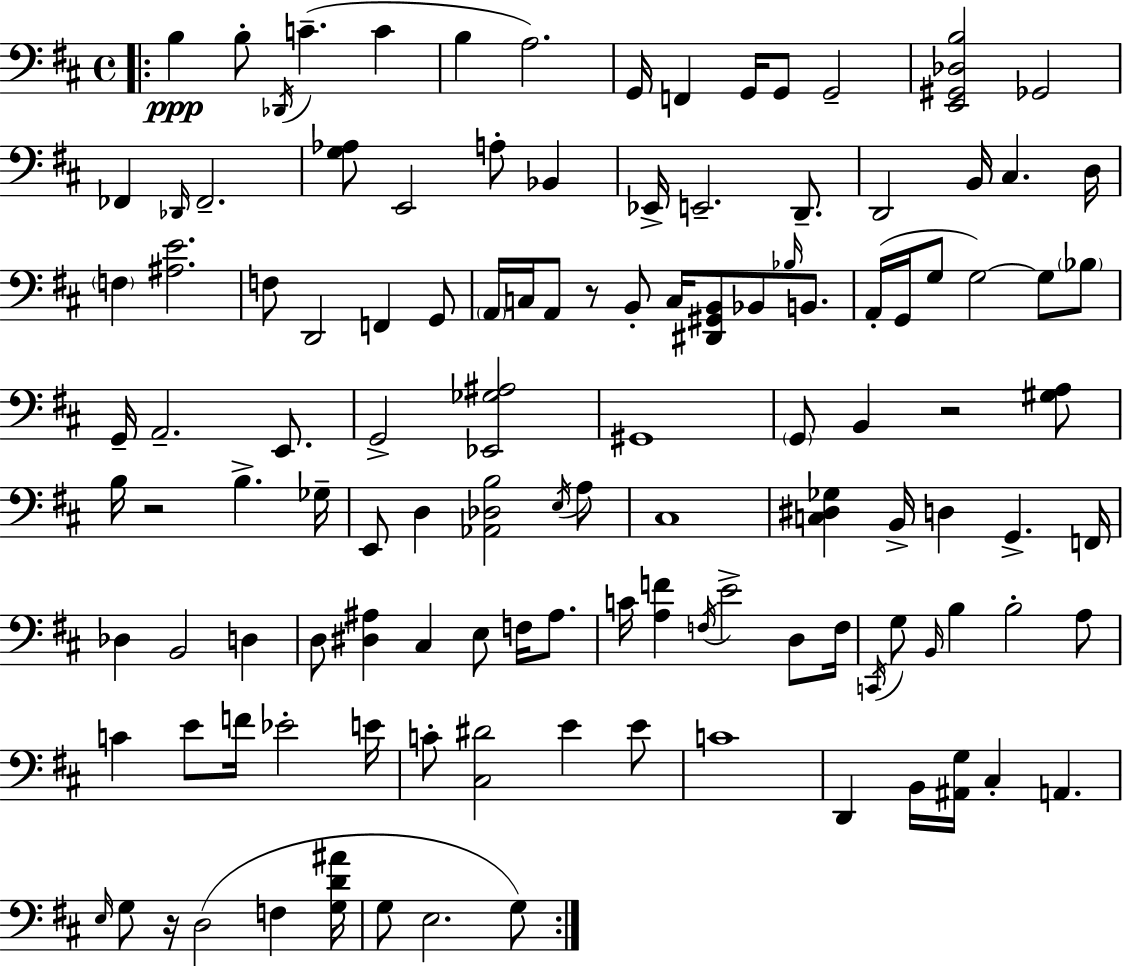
{
  \clef bass
  \time 4/4
  \defaultTimeSignature
  \key d \major
  \repeat volta 2 { \bar ".|:" b4\ppp b8-. \acciaccatura { des,16 } c'4.--( c'4 | b4 a2.) | g,16 f,4 g,16 g,8 g,2-- | <e, gis, des b>2 ges,2 | \break fes,4 \grace { des,16 } fes,2.-- | <g aes>8 e,2 a8-. bes,4 | ees,16-> e,2.-- d,8.-- | d,2 b,16 cis4. d16 | \break \parenthesize f4 <ais e'>2. | f8 d,2 f,4 g,8 | \parenthesize a,16 c16 a,8 r8 b,8-. c16 <dis, gis, b,>8 bes,8 \grace { bes16 } b,8. | a,16-.( g,16 g8 g2~) g8 \parenthesize bes8 | \break g,16-- a,2.-- e,8. | g,2-> <ees, ges ais>2 | gis,1 | \parenthesize g,8 b,4 r2 <gis a>8 | \break b16 r2 b4.-> ges16-- | e,8 d4 <aes, des b>2 \acciaccatura { e16 } a8 | cis1 | <c dis ges>4 b,16-> d4 g,4.-> f,16 | \break des4 b,2 d4 | d8 <dis ais>4 cis4 e8 f16 ais8. | c'16 <a f'>4 \acciaccatura { f16 } e'2-> d8 f16 | \acciaccatura { c,16 } g8 \grace { b,16 } b4 b2-. a8 | \break c'4 e'8 f'16 ees'2-. e'16 | c'8-. <cis dis'>2 e'4 e'8 | c'1 | d,4 b,16 <ais, g>16 cis4-. a,4. | \break \grace { e16 } g8 r16 d2( f4 <g d' ais'>16 | g8 e2. g8) | }
}